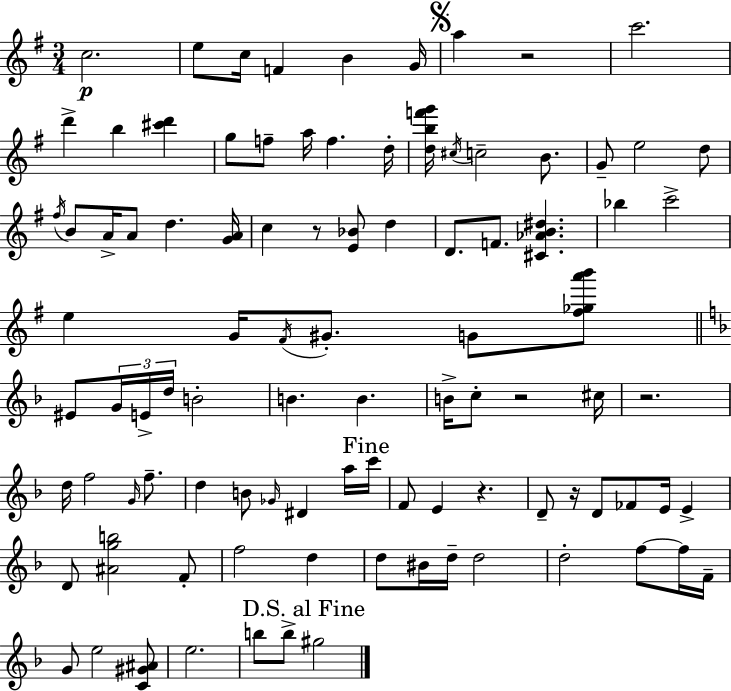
C5/h. E5/e C5/s F4/q B4/q G4/s A5/q R/h C6/h. D6/q B5/q [C#6,D6]/q G5/e F5/e A5/s F5/q. D5/s [D5,B5,F6,G6]/s {C#5/s} C5/h B4/e. G4/e E5/h D5/e {F#5/s} B4/e A4/s A4/e D5/q. [G4,A4]/s C5/q R/e [E4,Bb4]/e D5/q D4/e. F4/e. [C#4,Ab4,B4,D#5]/q. Bb5/q C6/h E5/q G4/s {F#4/s} G#4/e. G4/e [F#5,Gb5,A6,B6]/e E#4/e 3(G4/s E4/s D5/s) B4/h B4/q. B4/q. B4/s C5/e R/h C#5/s R/h. D5/s F5/h {G4/s} F5/e. D5/q B4/e {Gb4/s} D#4/q A5/s C6/s F4/e E4/q R/q. D4/e R/s D4/e Fb4/e E4/s E4/q D4/e [A#4,G5,B5]/h F4/e F5/h D5/q D5/e B#4/s D5/s D5/h D5/h F5/e F5/s F4/s G4/e E5/h [C4,G#4,A#4]/e E5/h. B5/e B5/e G#5/h